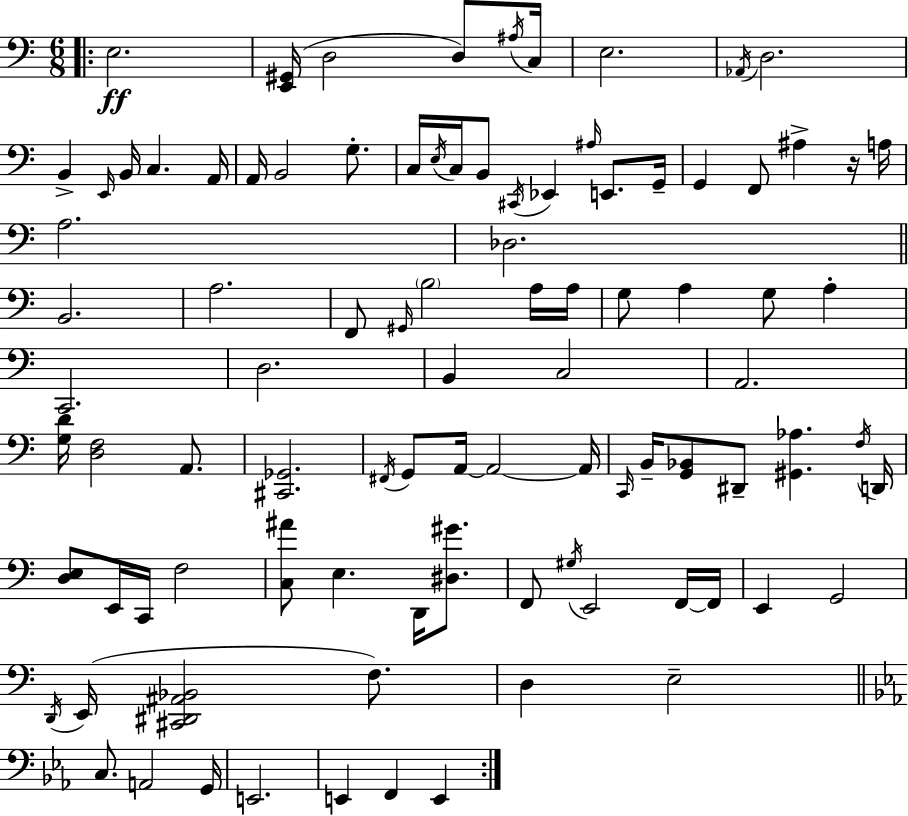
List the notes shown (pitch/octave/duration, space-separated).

E3/h. [E2,G#2]/s D3/h D3/e {A#3/s} C3/s E3/h. {Ab2/s} D3/h. B2/q {E2/s} B2/s C3/q. A2/s A2/s B2/h G3/e. C3/s {E3/s} C3/s B2/e {C#2/s} Eb2/q {A#3/s} E2/e. G2/s G2/q F2/e A#3/q R/s A3/s A3/h. Db3/h. B2/h. A3/h. F2/e {G#2/s} B3/h A3/s A3/s G3/e A3/q G3/e A3/q C2/h. D3/h. B2/q C3/h A2/h. [G3,D4]/s [D3,F3]/h A2/e. [C#2,Gb2]/h. {F#2/s} G2/e A2/s A2/h A2/s {C2/s} B2/s [G2,Bb2]/e D#2/e [G#2,Ab3]/q. {F3/s} D2/s [D3,E3]/e E2/s C2/s F3/h [C3,A#4]/e E3/q. D2/s [D#3,G#4]/e. F2/e {G#3/s} E2/h F2/s F2/s E2/q G2/h {D2/s} E2/s [C#2,D#2,A#2,Bb2]/h F3/e. D3/q E3/h C3/e. A2/h G2/s E2/h. E2/q F2/q E2/q